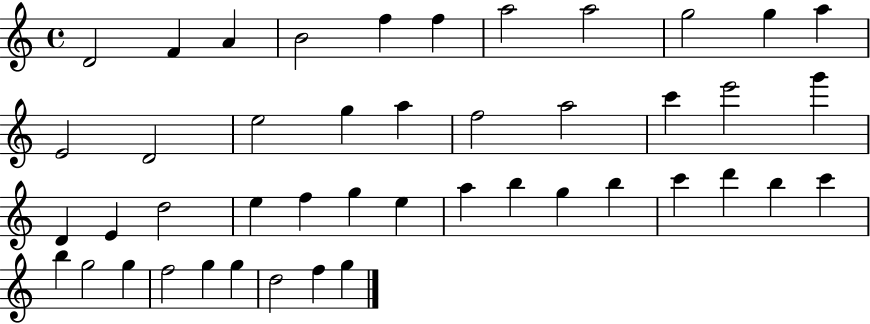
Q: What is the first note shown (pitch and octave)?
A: D4